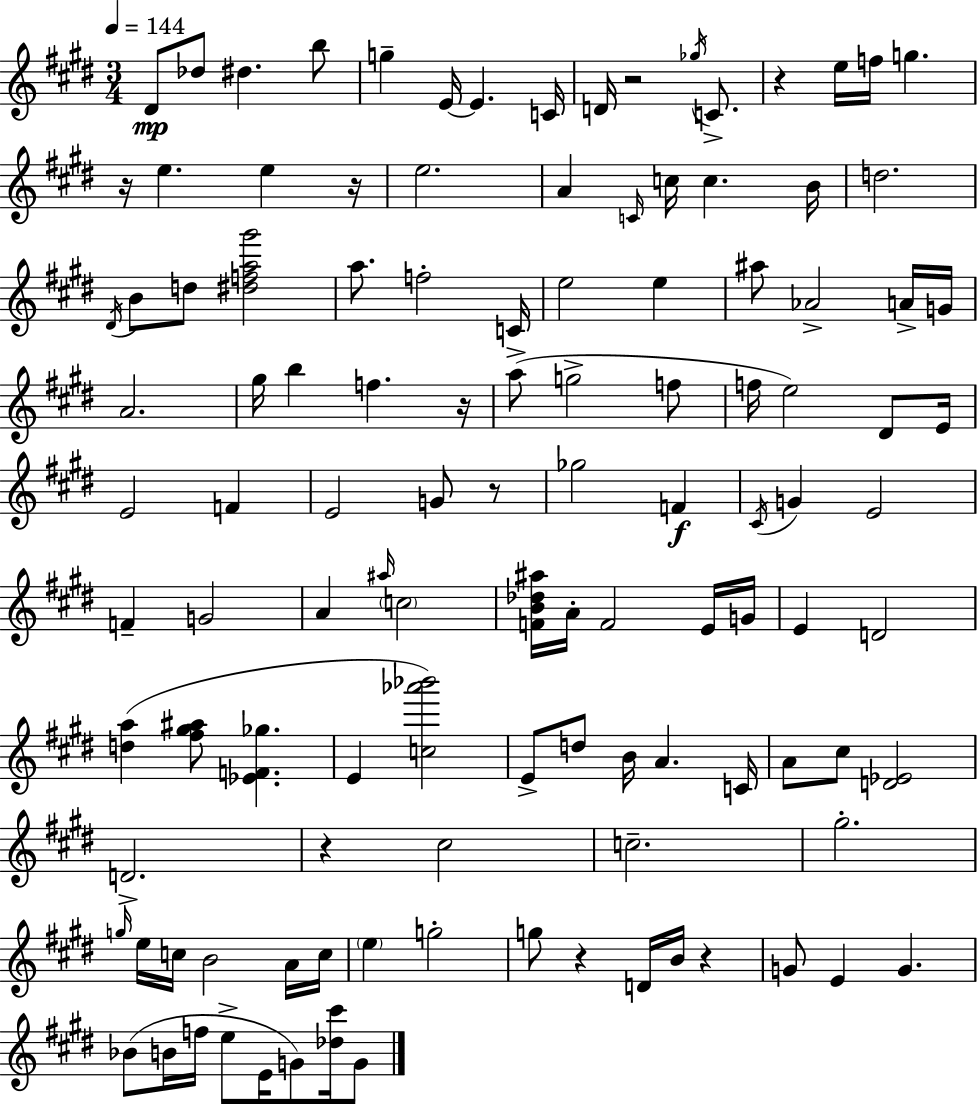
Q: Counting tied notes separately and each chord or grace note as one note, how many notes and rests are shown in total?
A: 116